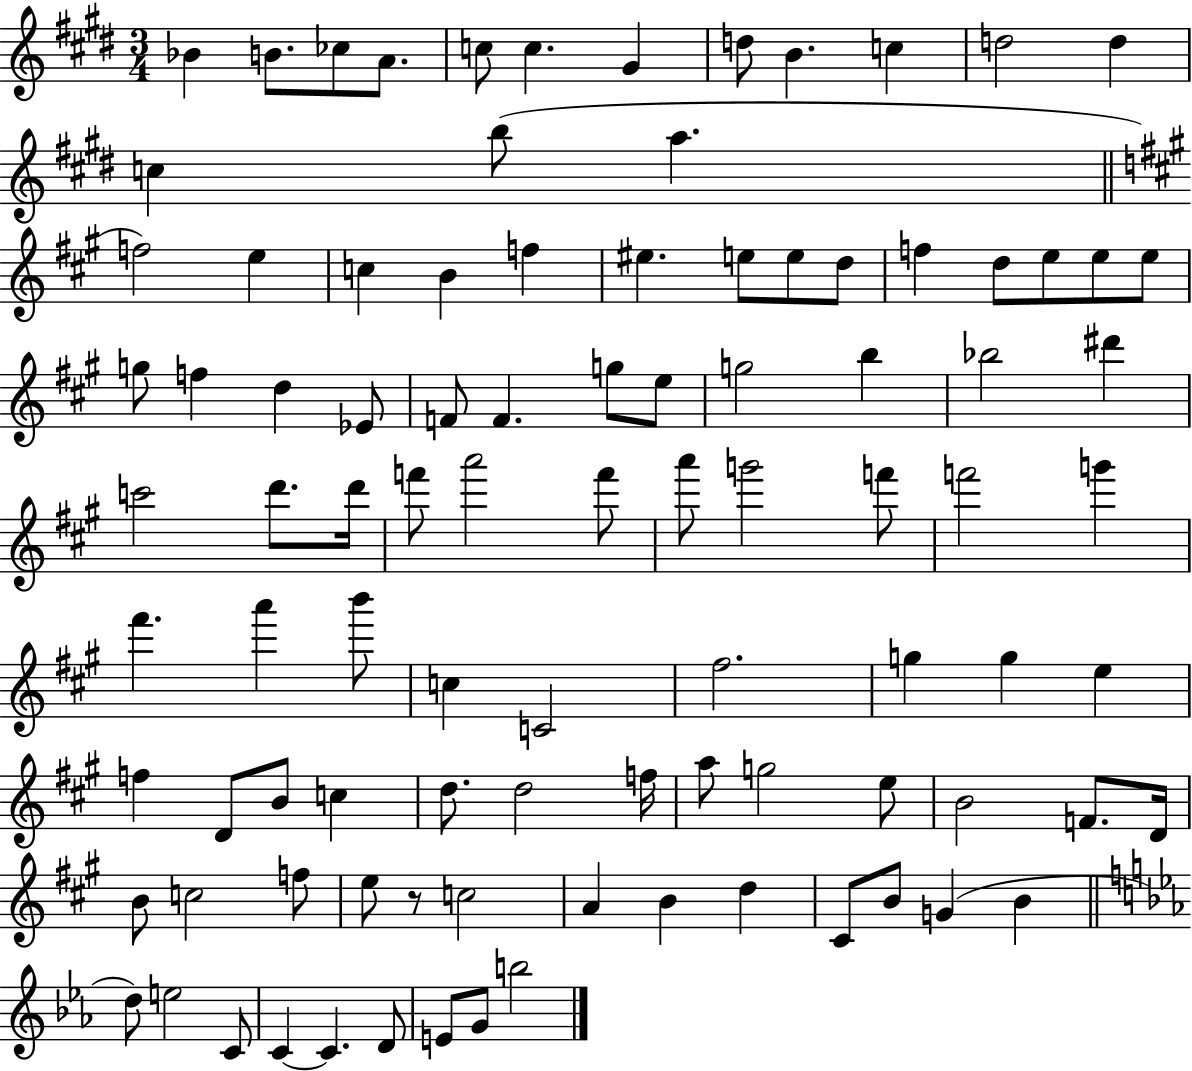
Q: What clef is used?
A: treble